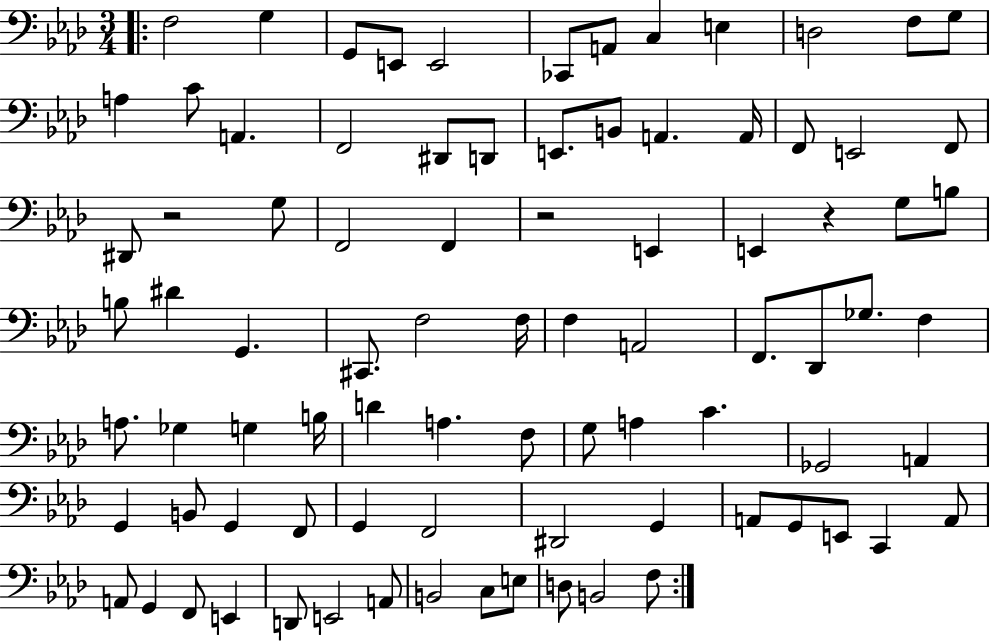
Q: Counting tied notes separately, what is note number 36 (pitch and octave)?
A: G2